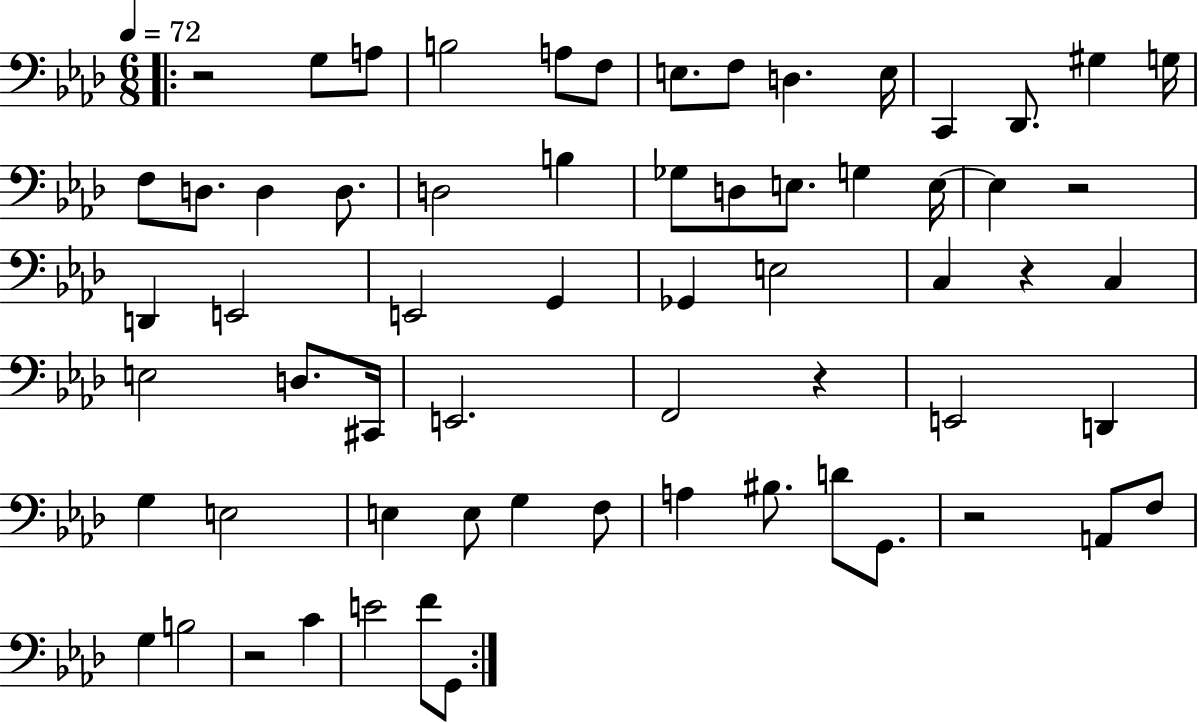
{
  \clef bass
  \numericTimeSignature
  \time 6/8
  \key aes \major
  \tempo 4 = 72
  \repeat volta 2 { \bar ".|:" r2 g8 a8 | b2 a8 f8 | e8. f8 d4. e16 | c,4 des,8. gis4 g16 | \break f8 d8. d4 d8. | d2 b4 | ges8 d8 e8. g4 e16~ | e4 r2 | \break d,4 e,2 | e,2 g,4 | ges,4 e2 | c4 r4 c4 | \break e2 d8. cis,16 | e,2. | f,2 r4 | e,2 d,4 | \break g4 e2 | e4 e8 g4 f8 | a4 bis8. d'8 g,8. | r2 a,8 f8 | \break g4 b2 | r2 c'4 | e'2 f'8 g,8 | }
}